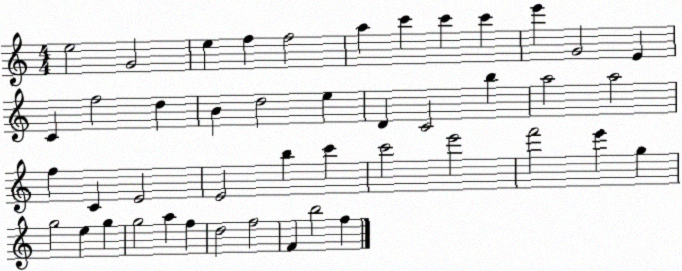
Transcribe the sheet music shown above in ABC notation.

X:1
T:
M:4/4
L:1/8
K:C
e4 G4 | e2 f2 f4 | a2 c'2 c'2 c'2 | e'2 G4 E2 |
C2 f4 d2 | B2 d4 e2 | D2 C4 b2 | a4 a4 |
f2 C2 E4 | E4 b2 c'2 | c'4 e'4 | f'4 e'2 g2 |
g4 e2 g2 | g4 a2 f2 | d4 f4 | F2 b4 f2 |]